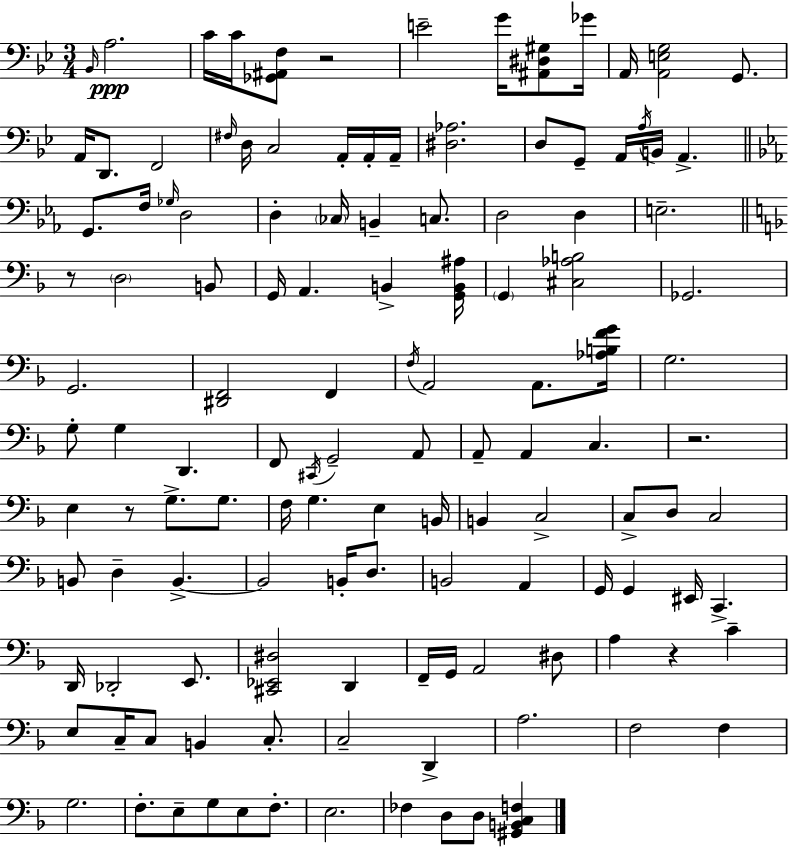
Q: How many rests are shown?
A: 5